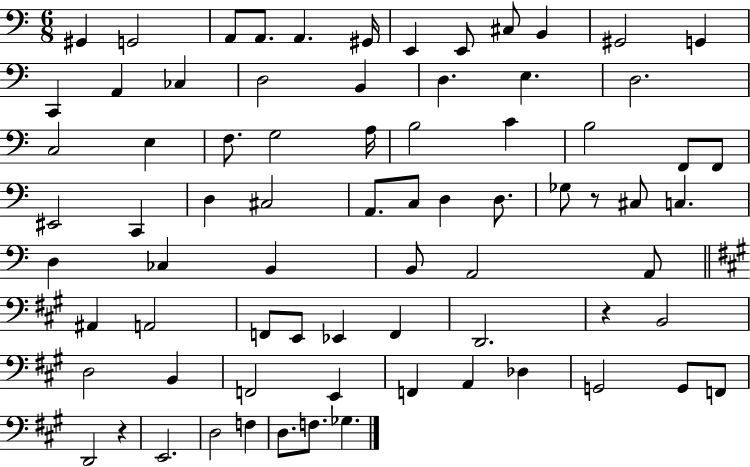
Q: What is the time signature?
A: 6/8